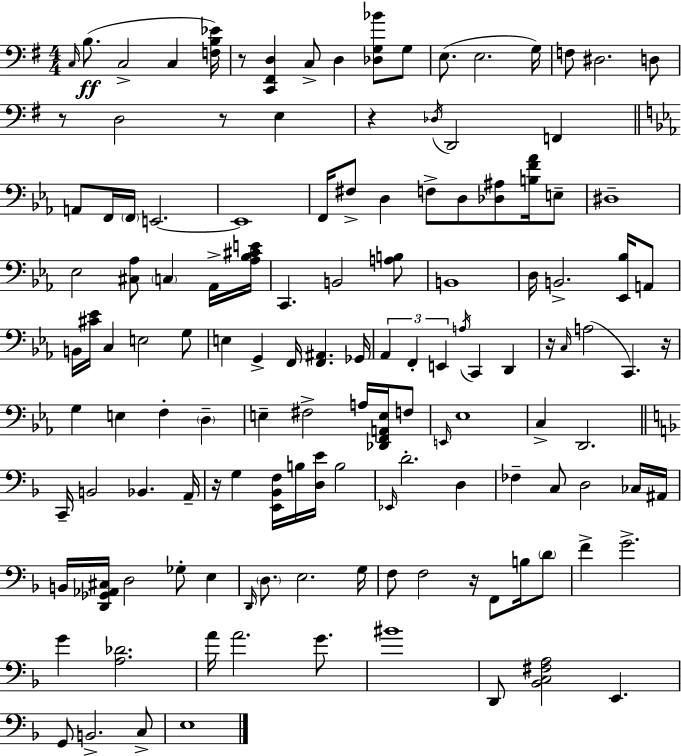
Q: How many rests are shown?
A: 8